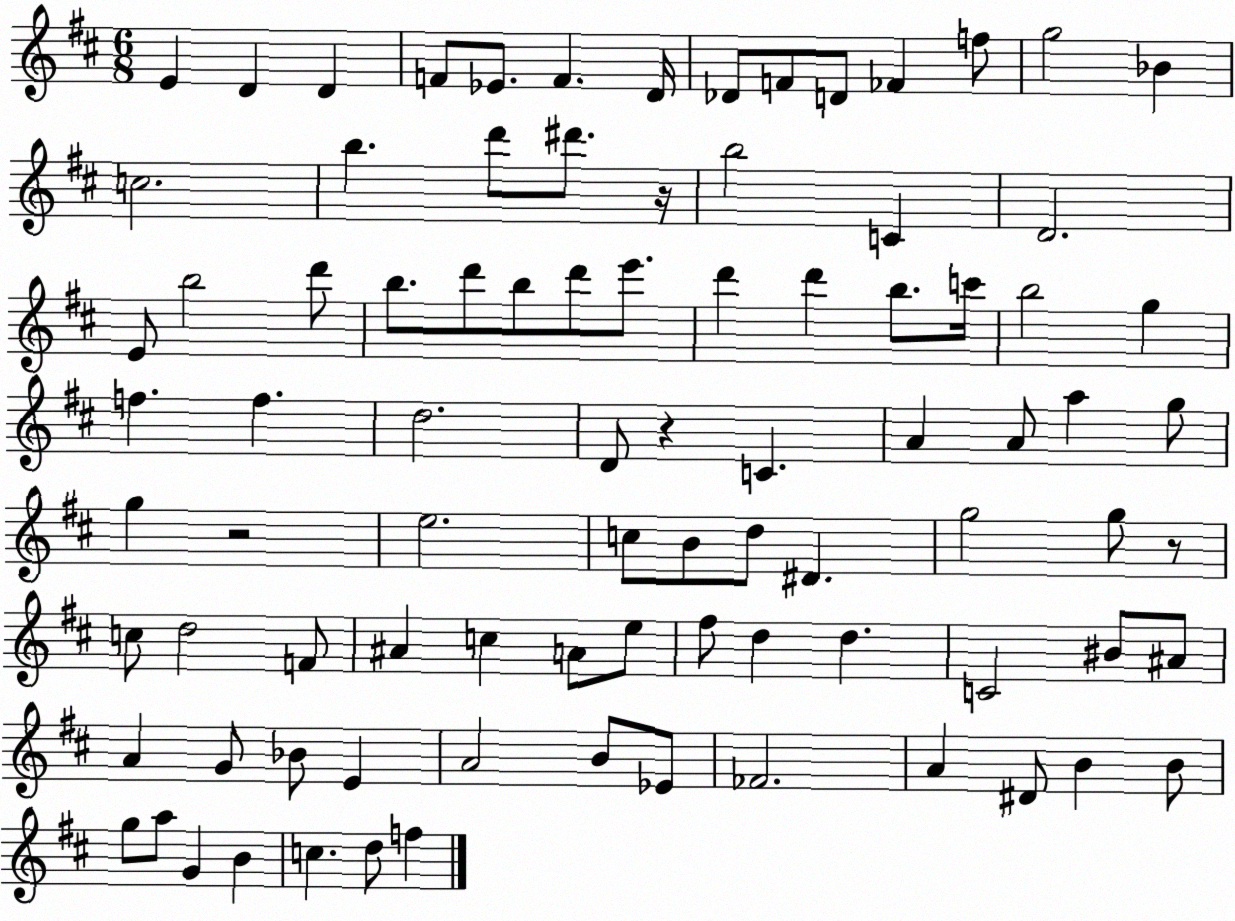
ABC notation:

X:1
T:
M:6/8
L:1/8
K:D
E2 D2 D2 | =F _E3/2 =F3 D/2 | _D =F =D _F2 =f | g4 _B2 |
=c6 | b3 d' ^d'3/2 z/2 | b4 =C2 | D6 |
E b4 d' | b3/2 d' b d' e'3/2 | d'2 d'2 b3/2 =c'/2 | b4 g2 |
=f3 =f3 | d6 | D z2 =C3 | A2 A a2 g |
g2 z4 | e6 | =c B d ^D3 | g4 g z |
=c d4 =F | ^A2 =c2 =A e | f d2 d3 | =C4 ^B ^A |
A2 G _B E2 | A4 B _E | _F6 | A2 ^D B2 B |
g a G2 B2 | =c3 d =f2 |]